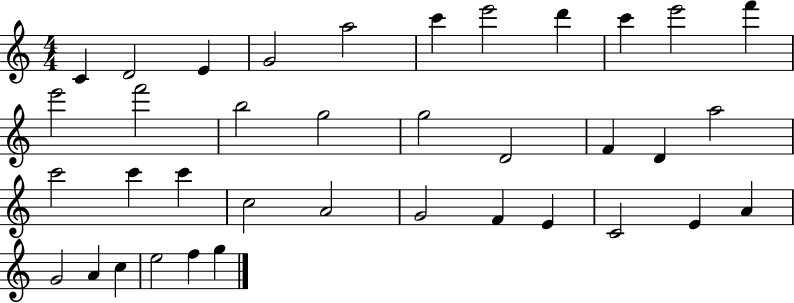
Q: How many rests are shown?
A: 0